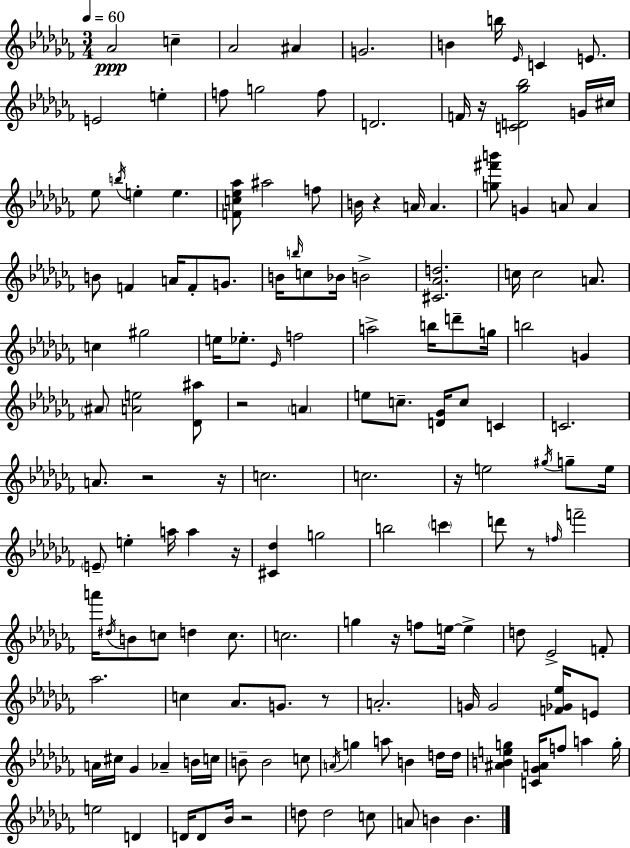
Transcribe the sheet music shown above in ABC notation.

X:1
T:
M:3/4
L:1/8
Q:1/4=60
K:Abm
!ppp!A4 !tenuto!=c2 | A4 ^A2 | =G6 | =B2 =b/2 {E/2} =C2 =E3/2 |
=E4 .=e2 | =f =g4 =f | =D6 | =F/2 z/2 [=C=Dgb]4 =G/2 ^c/2 |
e {/=b/2} .=e2 =e3 | [=F=cea] ^a4 =f | =B/2 z2 =A/2 =A3 | [=g^f'=b'] =G2 =A =A2 |
=B =F2 =A/2 .=F =G3/2 | =B/2 {=b/2} =c _B/2 !accent!=B4 | [^CA=d]6 | =c/2 =c4 =A3/2 |
=c2 ^g4 | =e/2 ._e3/2 {_E/2} =f4 | !accent!=a4 =b/2 !tenuto!=d' =g/2 | =b4 =G2 |
^A [=A=e]4 [D^a] | z4 =A2 | =e !tenuto!=c3/2 [=DG]/2 =c =C2 | =C6 |
=A3/2 z4 z/2 | =c6 | =c6 | z/2 =e4 {/^g/2} !tenuto!=g =e/2 |
!tenuto!=E .=e2 =a/2 =a2 z/2 | [^Cd]2 =g4 | =b4 =c'2 | =d' z {=f/2} !tenuto!=f'4 |
=a'/2 {/^d/2} =B =c =d2 =c3/2 | =c6 | =g2 z/2 =f =e/2- !accent!=e2 | =d !accent!E4 .=F |
a6 | =c2 A3/2 =G3/2 z | .=A6 | =G/2 =G4 [=F_Ge]/2 =E |
=A/2 ^c/2 G2 !tenuto!_A2 =B/2 =c/2 | !tenuto!=B =B4 =c | {/=A/2} =g2 =a =B2 =d/2 =d/2 | [^A=B=e=g]2 [=C_G=A]/2 =f =a2 .=g/2 |
=e4 =D2 | =D/2 =D B/2 z4 | =d =d4 =c | =A =B2 =B3 |]